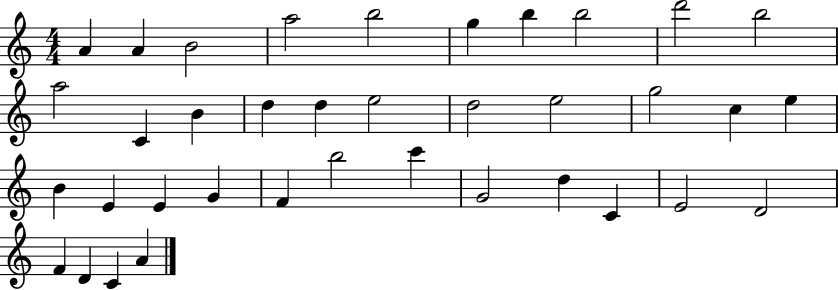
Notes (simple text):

A4/q A4/q B4/h A5/h B5/h G5/q B5/q B5/h D6/h B5/h A5/h C4/q B4/q D5/q D5/q E5/h D5/h E5/h G5/h C5/q E5/q B4/q E4/q E4/q G4/q F4/q B5/h C6/q G4/h D5/q C4/q E4/h D4/h F4/q D4/q C4/q A4/q